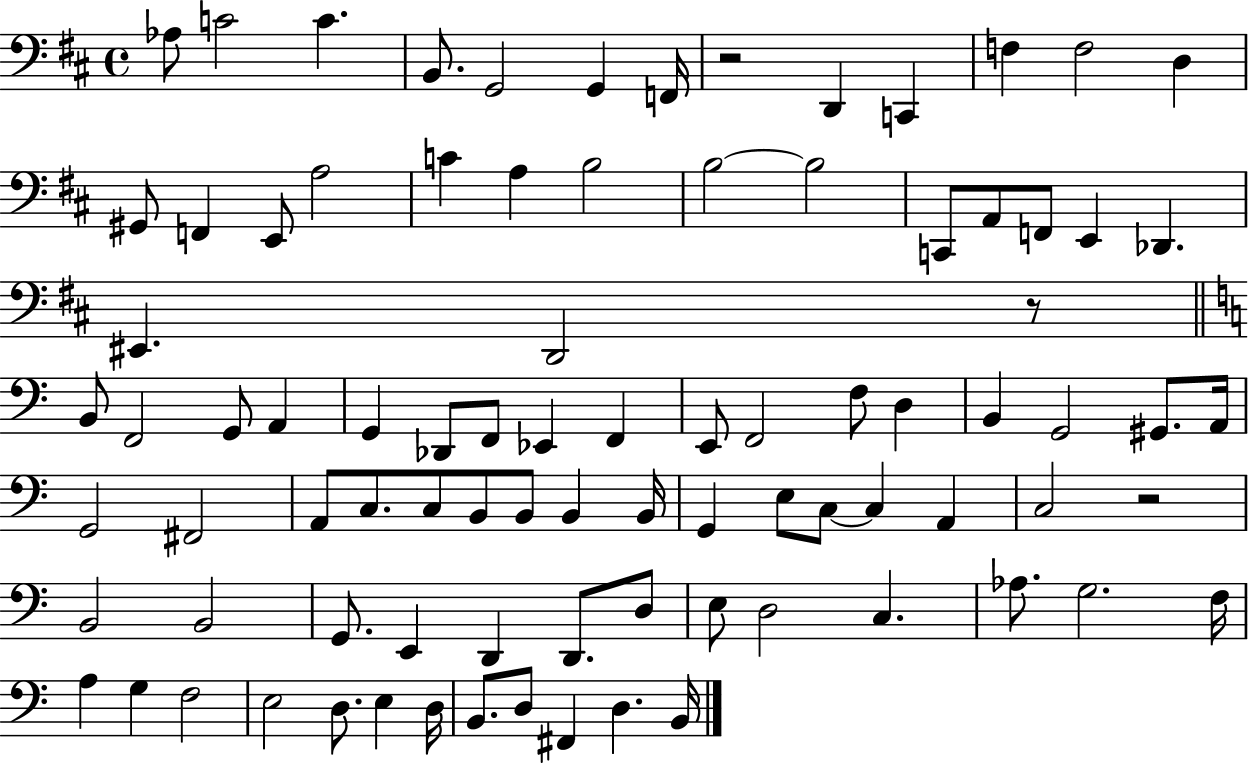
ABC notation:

X:1
T:
M:C
L:1/8
K:D clef=bass
_A, =C4 =C3 | B,,3/2 G,,4 G,,2 =F,,/2 | z4 D,,2 =C,,2 | =F,2 =F,4 D,2 |
^G,, =F,,2 E,, A,4 | =C2 A,2 B,4 | B,4- B,4 | =C,, A,, =F,, E,,2 _D,,3 |
^E,,3 D,,4 z ||
K:Am clef=bass
B,, F,,4 G,, A,,2 | G,,2 _D,, F,, _E,,2 F,,2 | E,, F,,4 F, D,2 | B,,2 G,,4 ^G,,3/2 A,,/2 |
G,,4 ^F,,4 | A,, C,3/2 C, B,, B,, B,,2 B,,/2 | G,,2 E, C,- C,2 A,,2 | C,4 z4 |
B,,4 B,,4 | G,,3/2 E,,2 D,,2 D,,3/2 D, | E, D,4 C,3 | _A,3/2 G,6 F,/2 |
A,2 G,2 F,4 | E,4 D,3/2 E,2 D,/2 | B,,3/2 D, ^F,,2 D,3 B,,/2 |]